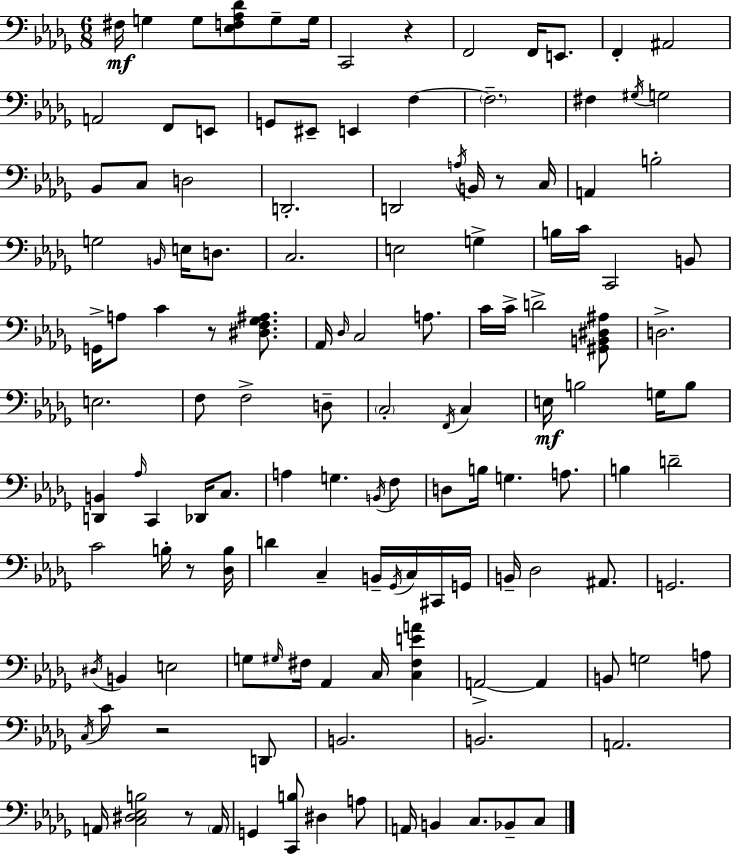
F#3/s G3/q G3/e [Eb3,F3,Ab3,Db4]/e G3/e G3/s C2/h R/q F2/h F2/s E2/e. F2/q A#2/h A2/h F2/e E2/e G2/e E#2/e E2/q F3/q F3/h. F#3/q {G#3/s} G3/h Bb2/e C3/e D3/h D2/h. D2/h {A3/s} B2/s R/e C3/s A2/q B3/h G3/h {B2/s} E3/s D3/e. C3/h. E3/h G3/q B3/s C4/s C2/h B2/e G2/s A3/e C4/q R/e [D#3,F3,Gb3,A#3]/e. Ab2/s {Db3/s} C3/h A3/e. C4/s C4/s D4/h [G#2,B2,D#3,A#3]/e D3/h. E3/h. F3/e F3/h D3/e C3/h {F2/s} C3/q E3/s B3/h G3/s B3/e [D2,B2]/q {Ab3/s} C2/q Db2/s C3/e. A3/q G3/q. {B2/s} F3/e D3/e B3/s G3/q. A3/e. B3/q D4/h C4/h B3/s R/e [Db3,B3]/s D4/q C3/q B2/s {Gb2/s} C3/s C#2/s G2/s B2/s Db3/h A#2/e. G2/h. {D#3/s} B2/q E3/h G3/e {G#3/s} F#3/s Ab2/q C3/s [C3,F#3,E4,A4]/q A2/h A2/q B2/e G3/h A3/e {C3/s} C4/e R/h D2/e B2/h. B2/h. A2/h. A2/s [C3,D#3,Eb3,B3]/h R/e A2/s G2/q [C2,B3]/e D#3/q A3/e A2/s B2/q C3/e. Bb2/e C3/e